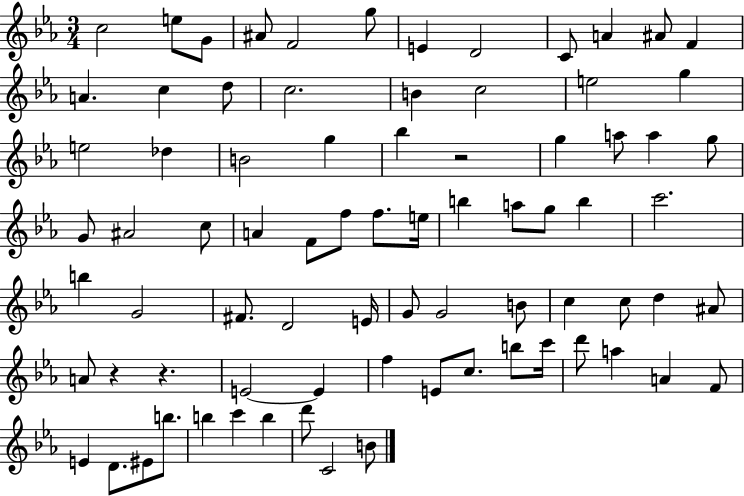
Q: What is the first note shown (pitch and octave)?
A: C5